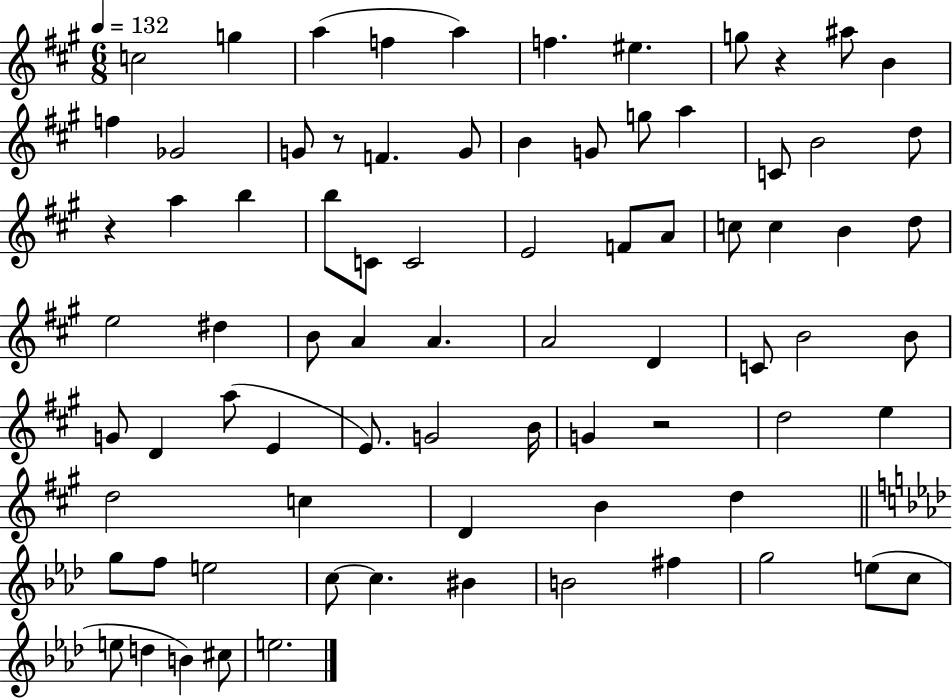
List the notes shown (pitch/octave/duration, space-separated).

C5/h G5/q A5/q F5/q A5/q F5/q. E#5/q. G5/e R/q A#5/e B4/q F5/q Gb4/h G4/e R/e F4/q. G4/e B4/q G4/e G5/e A5/q C4/e B4/h D5/e R/q A5/q B5/q B5/e C4/e C4/h E4/h F4/e A4/e C5/e C5/q B4/q D5/e E5/h D#5/q B4/e A4/q A4/q. A4/h D4/q C4/e B4/h B4/e G4/e D4/q A5/e E4/q E4/e. G4/h B4/s G4/q R/h D5/h E5/q D5/h C5/q D4/q B4/q D5/q G5/e F5/e E5/h C5/e C5/q. B#4/q B4/h F#5/q G5/h E5/e C5/e E5/e D5/q B4/q C#5/e E5/h.